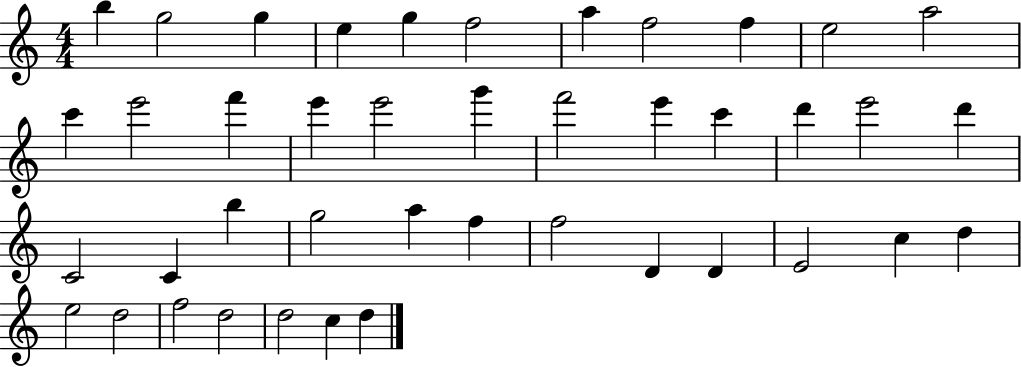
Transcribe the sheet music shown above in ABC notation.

X:1
T:
M:4/4
L:1/8
K:C
b2 g4 g2 | e2 g2 f4 | a2 f4 f2 | e4 a4 |
c'2 e'4 f'2 | e'2 e'4 g'2 | f'4 e'2 c'2 | d'2 e'4 d'2 |
C4 C2 b2 | g4 a2 f2 | f4 D2 D2 | E4 c2 d2 |
e4 d4 | f4 d4 | d4 c2 d2 |]